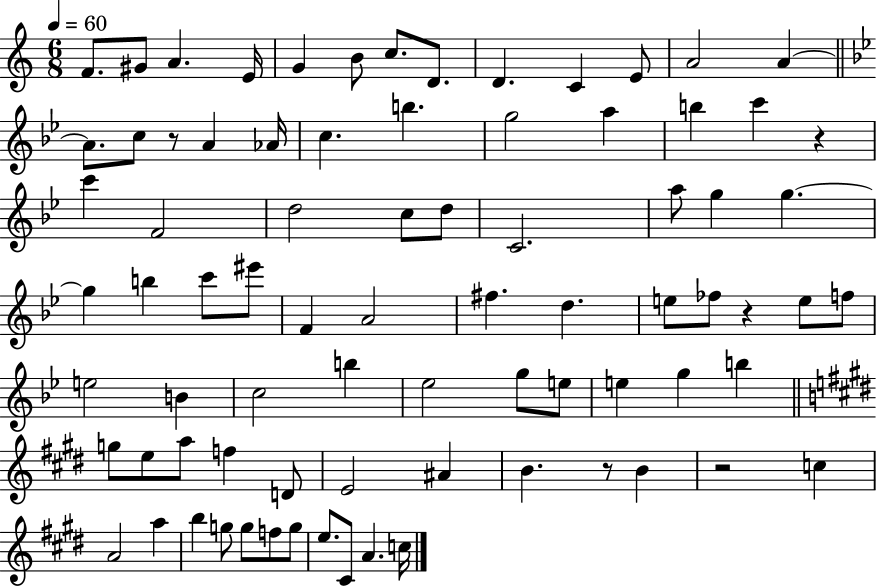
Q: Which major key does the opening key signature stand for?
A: C major